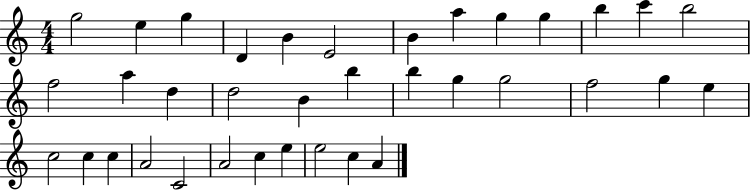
G5/h E5/q G5/q D4/q B4/q E4/h B4/q A5/q G5/q G5/q B5/q C6/q B5/h F5/h A5/q D5/q D5/h B4/q B5/q B5/q G5/q G5/h F5/h G5/q E5/q C5/h C5/q C5/q A4/h C4/h A4/h C5/q E5/q E5/h C5/q A4/q